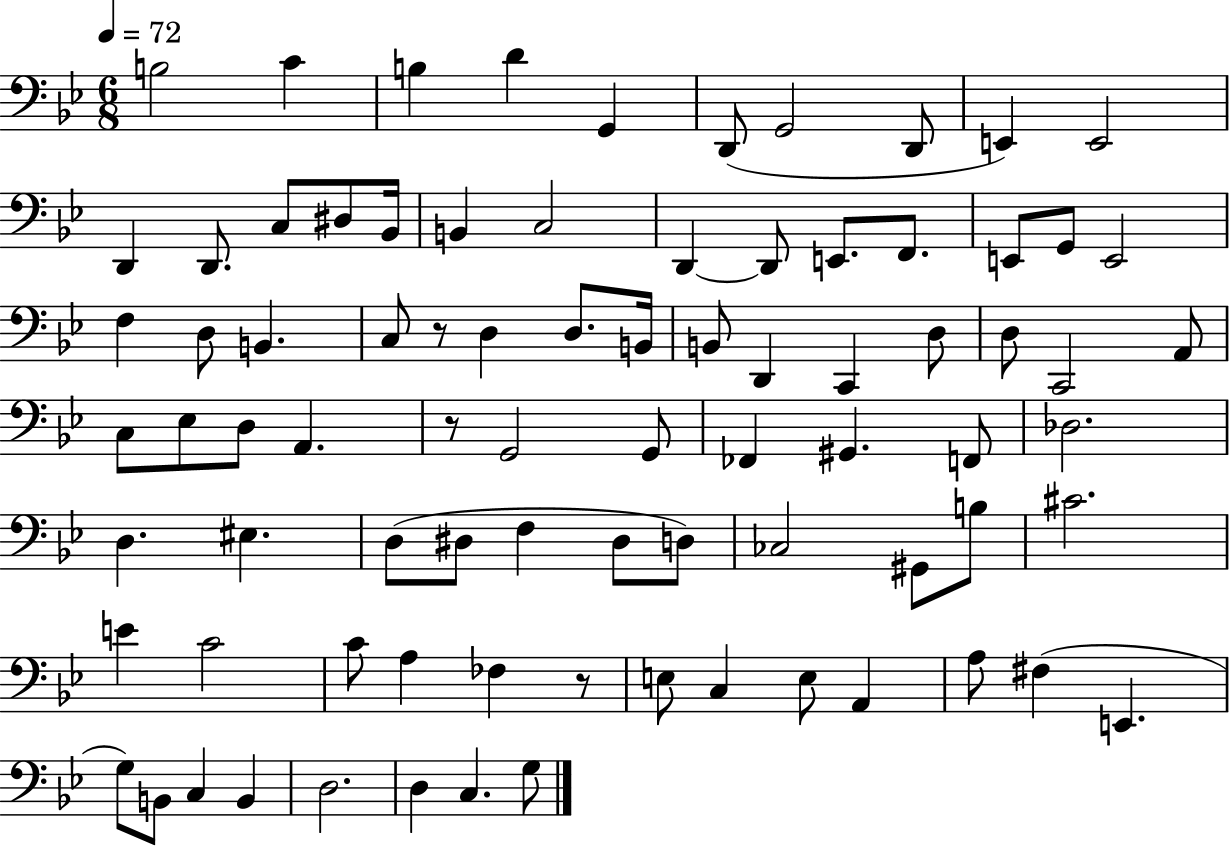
{
  \clef bass
  \numericTimeSignature
  \time 6/8
  \key bes \major
  \tempo 4 = 72
  b2 c'4 | b4 d'4 g,4 | d,8( g,2 d,8 | e,4) e,2 | \break d,4 d,8. c8 dis8 bes,16 | b,4 c2 | d,4~ d,8 e,8. f,8. | e,8 g,8 e,2 | \break f4 d8 b,4. | c8 r8 d4 d8. b,16 | b,8 d,4 c,4 d8 | d8 c,2 a,8 | \break c8 ees8 d8 a,4. | r8 g,2 g,8 | fes,4 gis,4. f,8 | des2. | \break d4. eis4. | d8( dis8 f4 dis8 d8) | ces2 gis,8 b8 | cis'2. | \break e'4 c'2 | c'8 a4 fes4 r8 | e8 c4 e8 a,4 | a8 fis4( e,4. | \break g8) b,8 c4 b,4 | d2. | d4 c4. g8 | \bar "|."
}